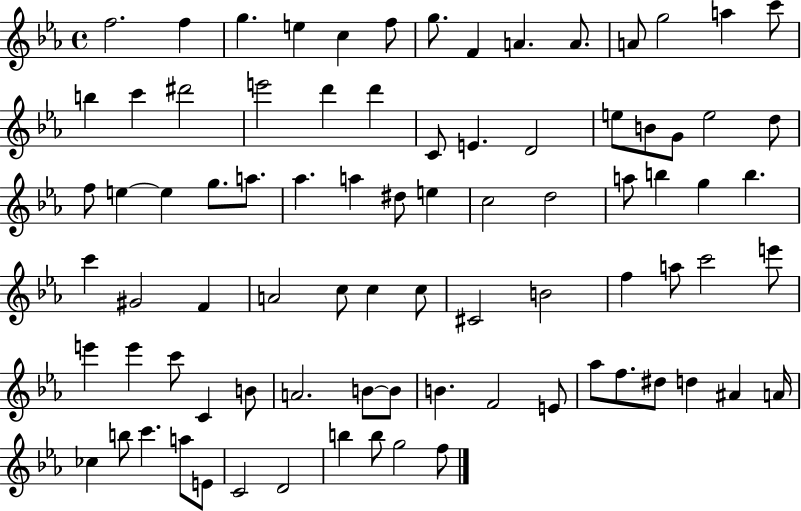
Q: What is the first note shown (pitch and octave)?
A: F5